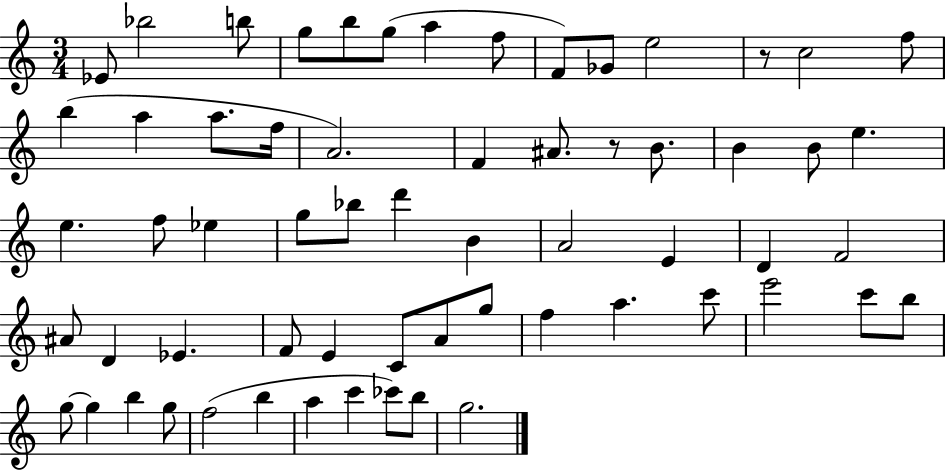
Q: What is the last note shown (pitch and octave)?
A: G5